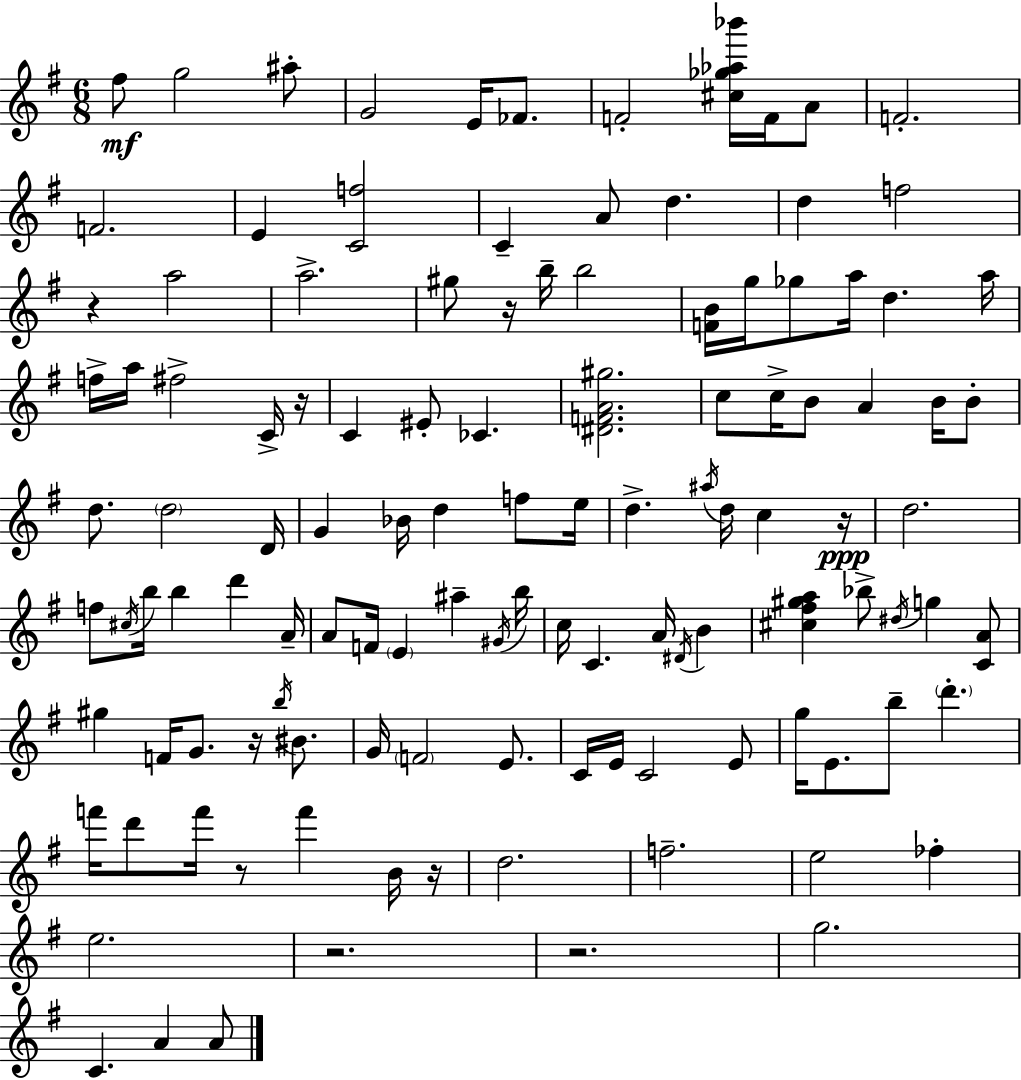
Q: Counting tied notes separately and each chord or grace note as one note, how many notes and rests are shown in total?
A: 118